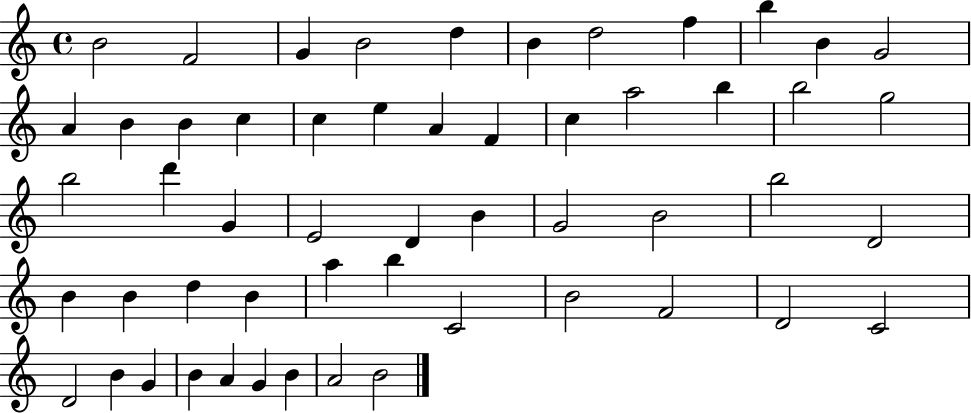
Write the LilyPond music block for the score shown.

{
  \clef treble
  \time 4/4
  \defaultTimeSignature
  \key c \major
  b'2 f'2 | g'4 b'2 d''4 | b'4 d''2 f''4 | b''4 b'4 g'2 | \break a'4 b'4 b'4 c''4 | c''4 e''4 a'4 f'4 | c''4 a''2 b''4 | b''2 g''2 | \break b''2 d'''4 g'4 | e'2 d'4 b'4 | g'2 b'2 | b''2 d'2 | \break b'4 b'4 d''4 b'4 | a''4 b''4 c'2 | b'2 f'2 | d'2 c'2 | \break d'2 b'4 g'4 | b'4 a'4 g'4 b'4 | a'2 b'2 | \bar "|."
}